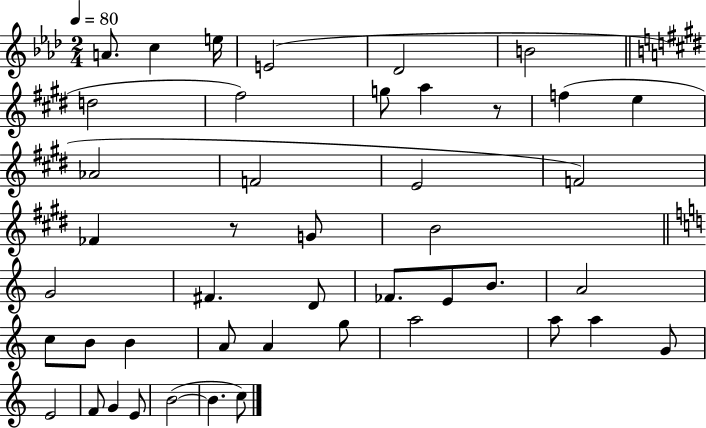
{
  \clef treble
  \numericTimeSignature
  \time 2/4
  \key aes \major
  \tempo 4 = 80
  a'8. c''4 e''16 | e'2( | des'2 | b'2 | \break \bar "||" \break \key e \major d''2 | fis''2) | g''8 a''4 r8 | f''4( e''4 | \break aes'2 | f'2 | e'2 | f'2) | \break fes'4 r8 g'8 | b'2 | \bar "||" \break \key c \major g'2 | fis'4. d'8 | fes'8. e'8 b'8. | a'2 | \break c''8 b'8 b'4 | a'8 a'4 g''8 | a''2 | a''8 a''4 g'8 | \break e'2 | f'8 g'4 e'8 | b'2~( | b'4. c''8) | \break \bar "|."
}